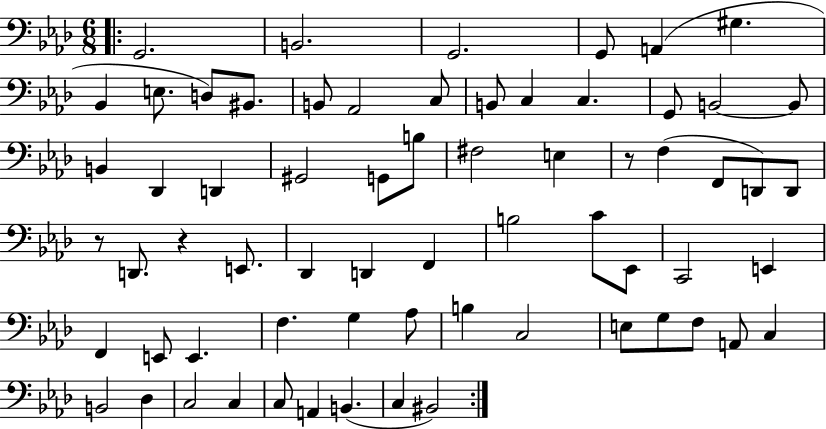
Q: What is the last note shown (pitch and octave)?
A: B#2